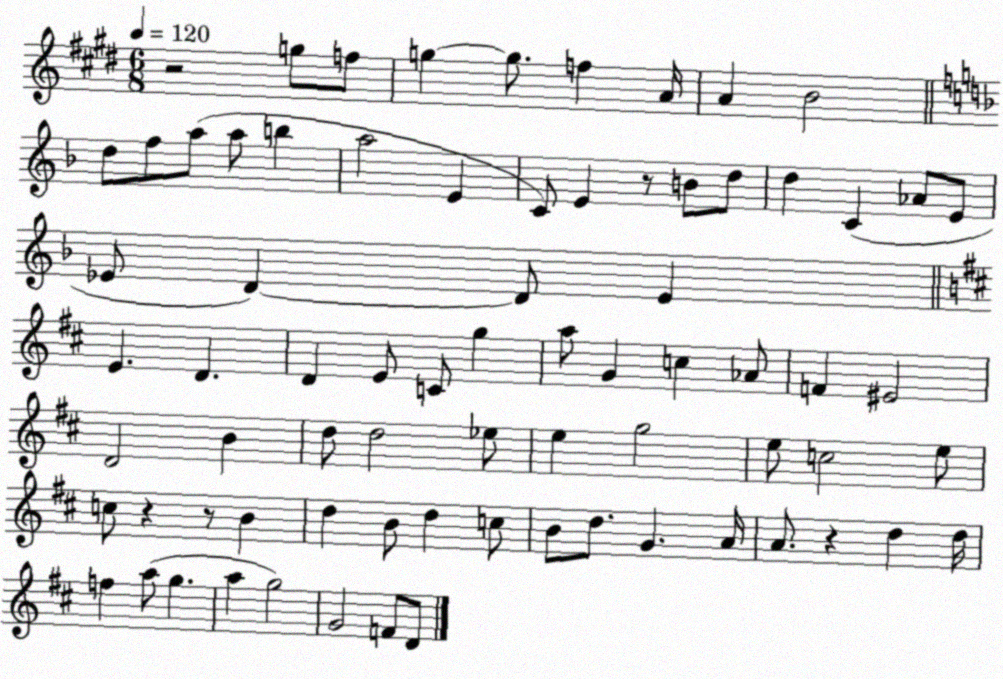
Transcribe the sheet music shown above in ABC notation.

X:1
T:
M:6/8
L:1/8
Q:1/4=120
K:E
z4 =g =f | =g2- =g3/2 =f2 A/2 | A2 B4 ||
K:F
d f (a a =b2 | a4 E2 | C) E2 z =B d | d2 (C2 _A E |
_E D2-) D _E2 ||
K:Bm
E3 D3 | D2 E =C g2 | a G2 =c2 _A | =F2 ^E4 |
D4 B2 | d d4 _e | e2 g4 | e =c4 e |
=c z2 z B2 | d2 B d2 =c | B d3/2 G3 A/2 | A3/2 z2 d2 d/2 |
=f2 (a g3 | a2 g4) | G4 =F D |]